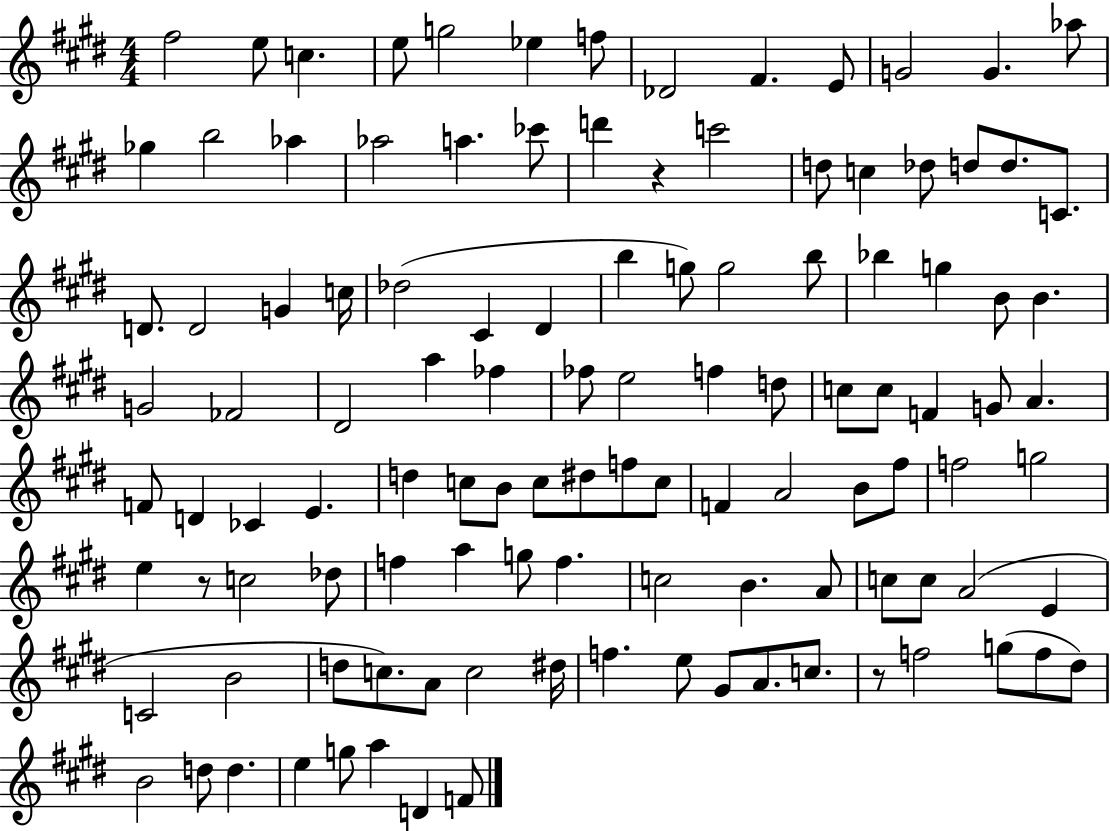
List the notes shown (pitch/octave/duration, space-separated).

F#5/h E5/e C5/q. E5/e G5/h Eb5/q F5/e Db4/h F#4/q. E4/e G4/h G4/q. Ab5/e Gb5/q B5/h Ab5/q Ab5/h A5/q. Cb6/e D6/q R/q C6/h D5/e C5/q Db5/e D5/e D5/e. C4/e. D4/e. D4/h G4/q C5/s Db5/h C#4/q D#4/q B5/q G5/e G5/h B5/e Bb5/q G5/q B4/e B4/q. G4/h Fb4/h D#4/h A5/q Fb5/q Fb5/e E5/h F5/q D5/e C5/e C5/e F4/q G4/e A4/q. F4/e D4/q Cb4/q E4/q. D5/q C5/e B4/e C5/e D#5/e F5/e C5/e F4/q A4/h B4/e F#5/e F5/h G5/h E5/q R/e C5/h Db5/e F5/q A5/q G5/e F5/q. C5/h B4/q. A4/e C5/e C5/e A4/h E4/q C4/h B4/h D5/e C5/e. A4/e C5/h D#5/s F5/q. E5/e G#4/e A4/e. C5/e. R/e F5/h G5/e F5/e D#5/e B4/h D5/e D5/q. E5/q G5/e A5/q D4/q F4/e